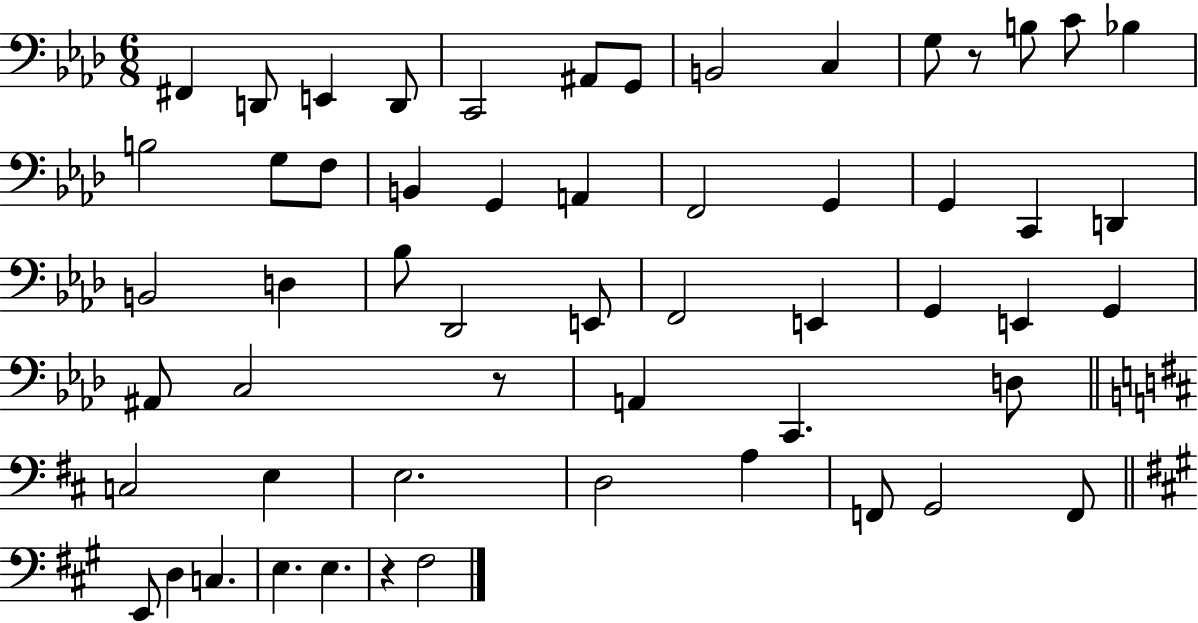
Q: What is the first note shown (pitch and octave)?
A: F#2